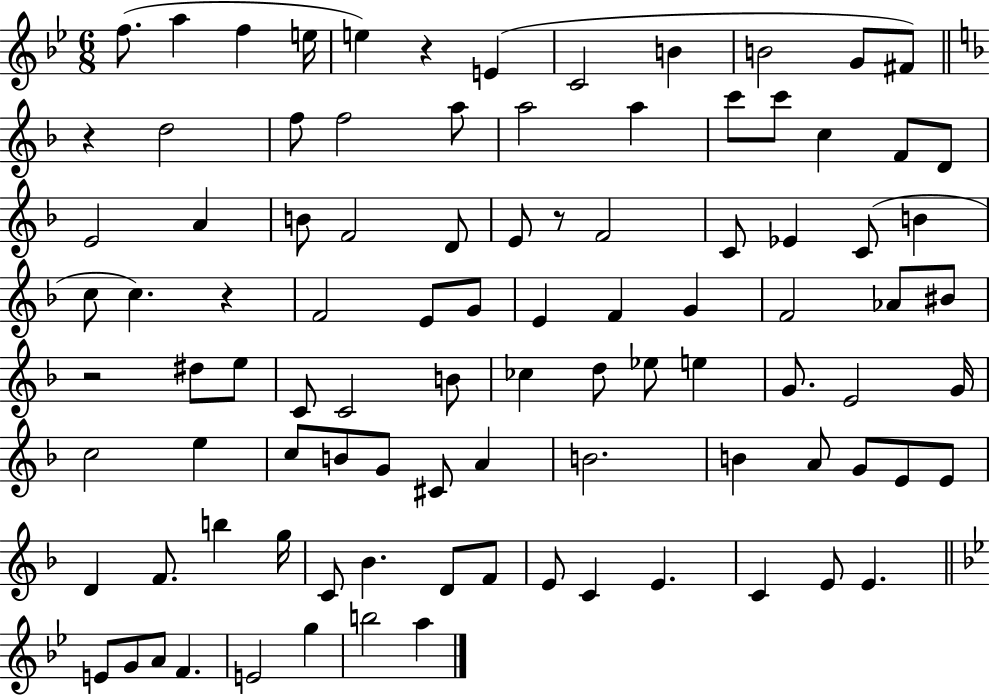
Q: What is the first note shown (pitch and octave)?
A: F5